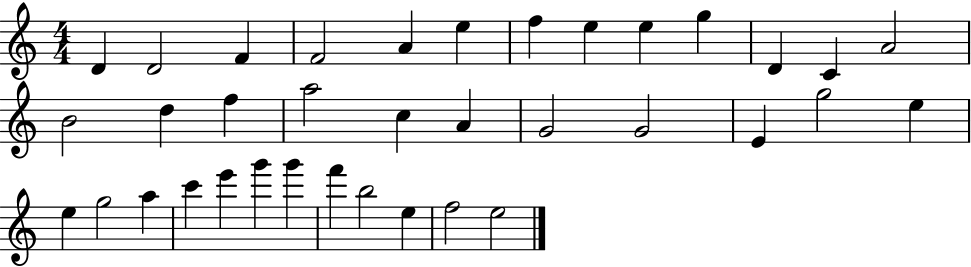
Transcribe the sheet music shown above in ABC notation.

X:1
T:
M:4/4
L:1/8
K:C
D2 D4 F2 | F4 A2 e2 | f2 e2 e2 g2 | D2 C2 A4 |
B4 d2 f2 | a4 c2 A2 | G4 G4 | E2 g4 e2 |
e2 g4 a2 | c'2 e'2 g'2 g'2 | f'2 b4 e2 | f4 e4 |]